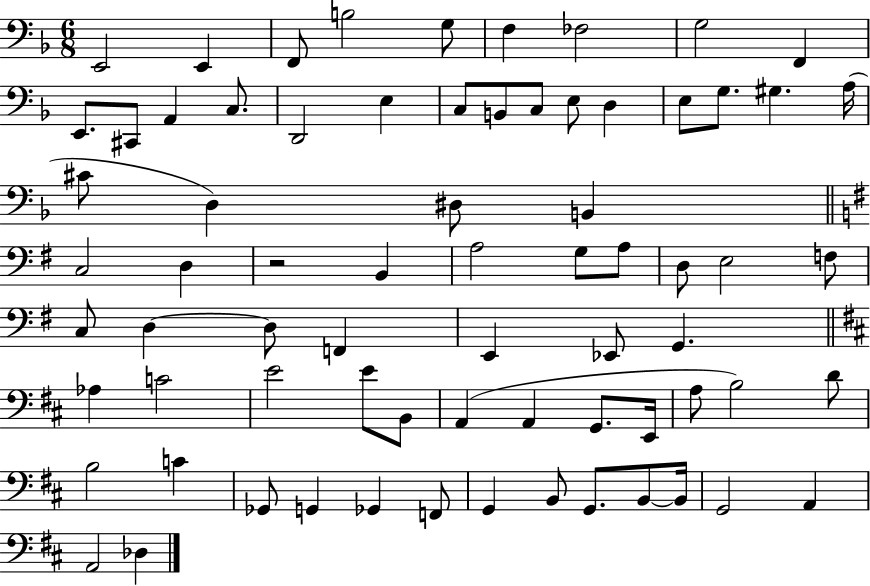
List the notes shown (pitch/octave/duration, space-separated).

E2/h E2/q F2/e B3/h G3/e F3/q Fb3/h G3/h F2/q E2/e. C#2/e A2/q C3/e. D2/h E3/q C3/e B2/e C3/e E3/e D3/q E3/e G3/e. G#3/q. A3/s C#4/e D3/q D#3/e B2/q C3/h D3/q R/h B2/q A3/h G3/e A3/e D3/e E3/h F3/e C3/e D3/q D3/e F2/q E2/q Eb2/e G2/q. Ab3/q C4/h E4/h E4/e B2/e A2/q A2/q G2/e. E2/s A3/e B3/h D4/e B3/h C4/q Gb2/e G2/q Gb2/q F2/e G2/q B2/e G2/e. B2/e B2/s G2/h A2/q A2/h Db3/q